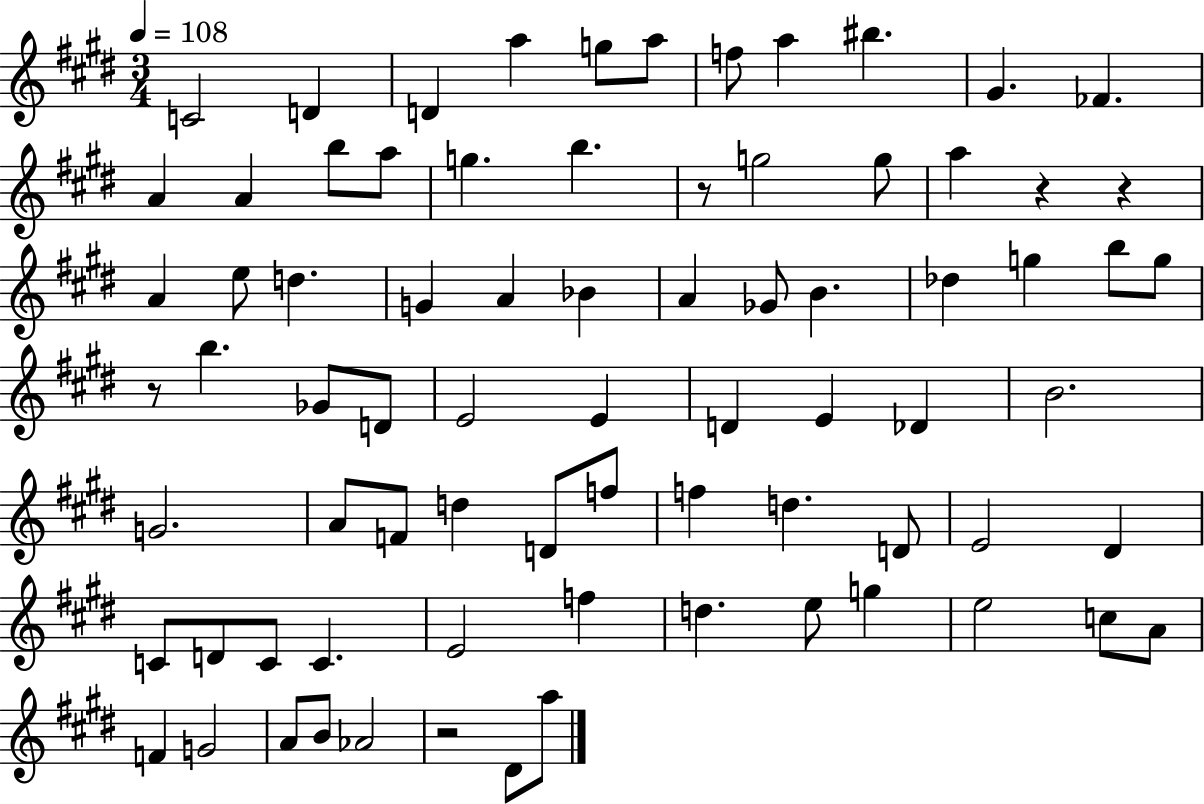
{
  \clef treble
  \numericTimeSignature
  \time 3/4
  \key e \major
  \tempo 4 = 108
  c'2 d'4 | d'4 a''4 g''8 a''8 | f''8 a''4 bis''4. | gis'4. fes'4. | \break a'4 a'4 b''8 a''8 | g''4. b''4. | r8 g''2 g''8 | a''4 r4 r4 | \break a'4 e''8 d''4. | g'4 a'4 bes'4 | a'4 ges'8 b'4. | des''4 g''4 b''8 g''8 | \break r8 b''4. ges'8 d'8 | e'2 e'4 | d'4 e'4 des'4 | b'2. | \break g'2. | a'8 f'8 d''4 d'8 f''8 | f''4 d''4. d'8 | e'2 dis'4 | \break c'8 d'8 c'8 c'4. | e'2 f''4 | d''4. e''8 g''4 | e''2 c''8 a'8 | \break f'4 g'2 | a'8 b'8 aes'2 | r2 dis'8 a''8 | \bar "|."
}